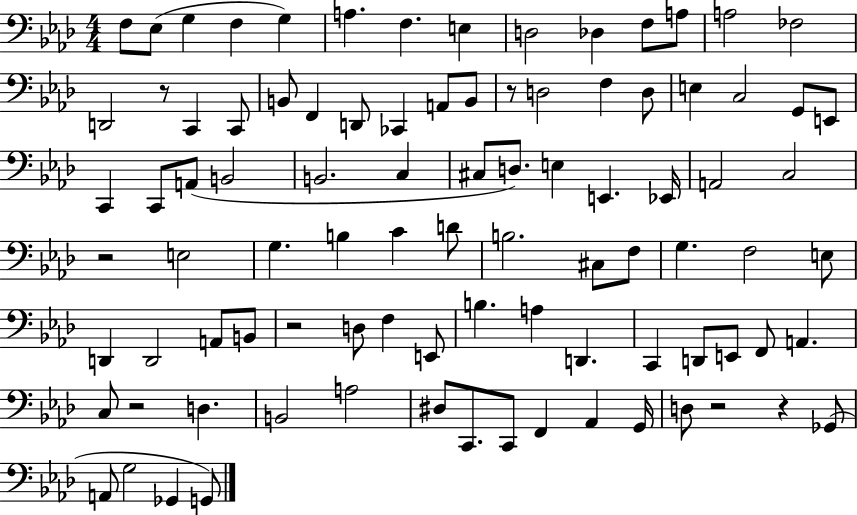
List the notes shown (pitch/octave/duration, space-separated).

F3/e Eb3/e G3/q F3/q G3/q A3/q. F3/q. E3/q D3/h Db3/q F3/e A3/e A3/h Fb3/h D2/h R/e C2/q C2/e B2/e F2/q D2/e Cb2/q A2/e B2/e R/e D3/h F3/q D3/e E3/q C3/h G2/e E2/e C2/q C2/e A2/e B2/h B2/h. C3/q C#3/e D3/e. E3/q E2/q. Eb2/s A2/h C3/h R/h E3/h G3/q. B3/q C4/q D4/e B3/h. C#3/e F3/e G3/q. F3/h E3/e D2/q D2/h A2/e B2/e R/h D3/e F3/q E2/e B3/q. A3/q D2/q. C2/q D2/e E2/e F2/e A2/q. C3/e R/h D3/q. B2/h A3/h D#3/e C2/e. C2/e F2/q Ab2/q G2/s D3/e R/h R/q Gb2/e A2/e G3/h Gb2/q G2/e